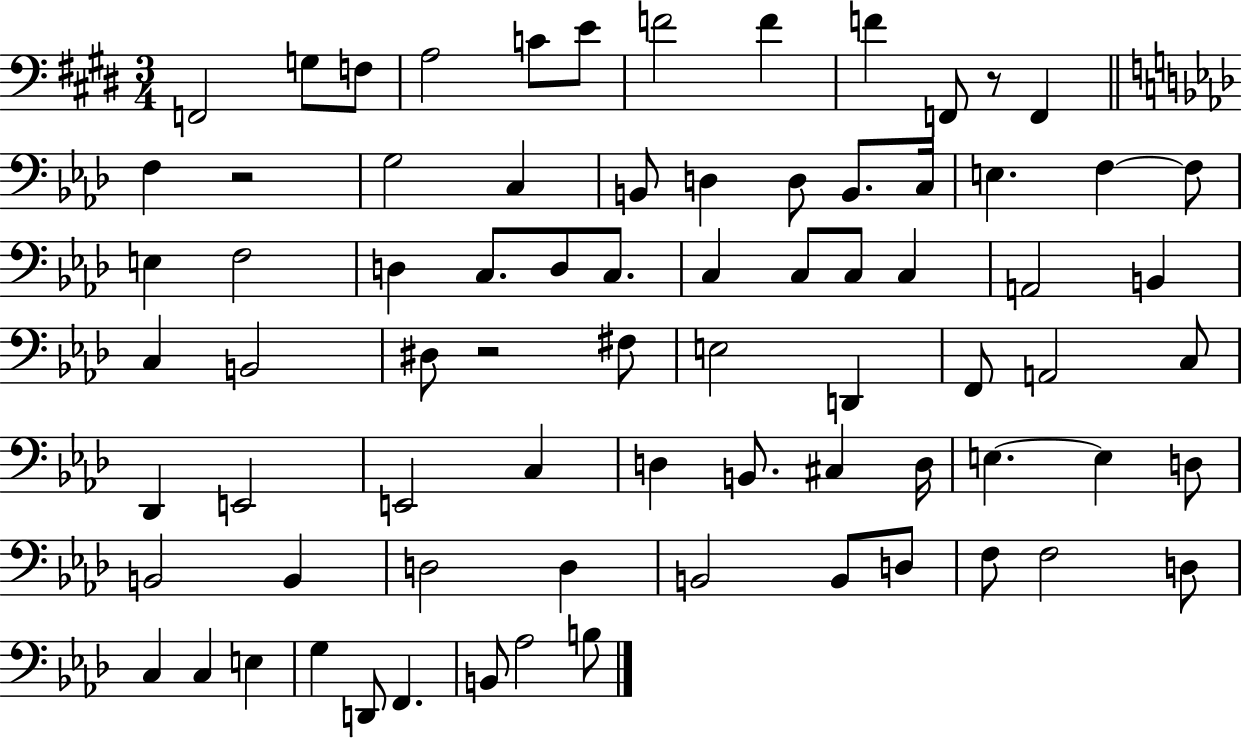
{
  \clef bass
  \numericTimeSignature
  \time 3/4
  \key e \major
  f,2 g8 f8 | a2 c'8 e'8 | f'2 f'4 | f'4 f,8 r8 f,4 | \break \bar "||" \break \key f \minor f4 r2 | g2 c4 | b,8 d4 d8 b,8. c16 | e4. f4~ f8 | \break e4 f2 | d4 c8. d8 c8. | c4 c8 c8 c4 | a,2 b,4 | \break c4 b,2 | dis8 r2 fis8 | e2 d,4 | f,8 a,2 c8 | \break des,4 e,2 | e,2 c4 | d4 b,8. cis4 d16 | e4.~ e4 d8 | \break b,2 b,4 | d2 d4 | b,2 b,8 d8 | f8 f2 d8 | \break c4 c4 e4 | g4 d,8 f,4. | b,8 aes2 b8 | \bar "|."
}